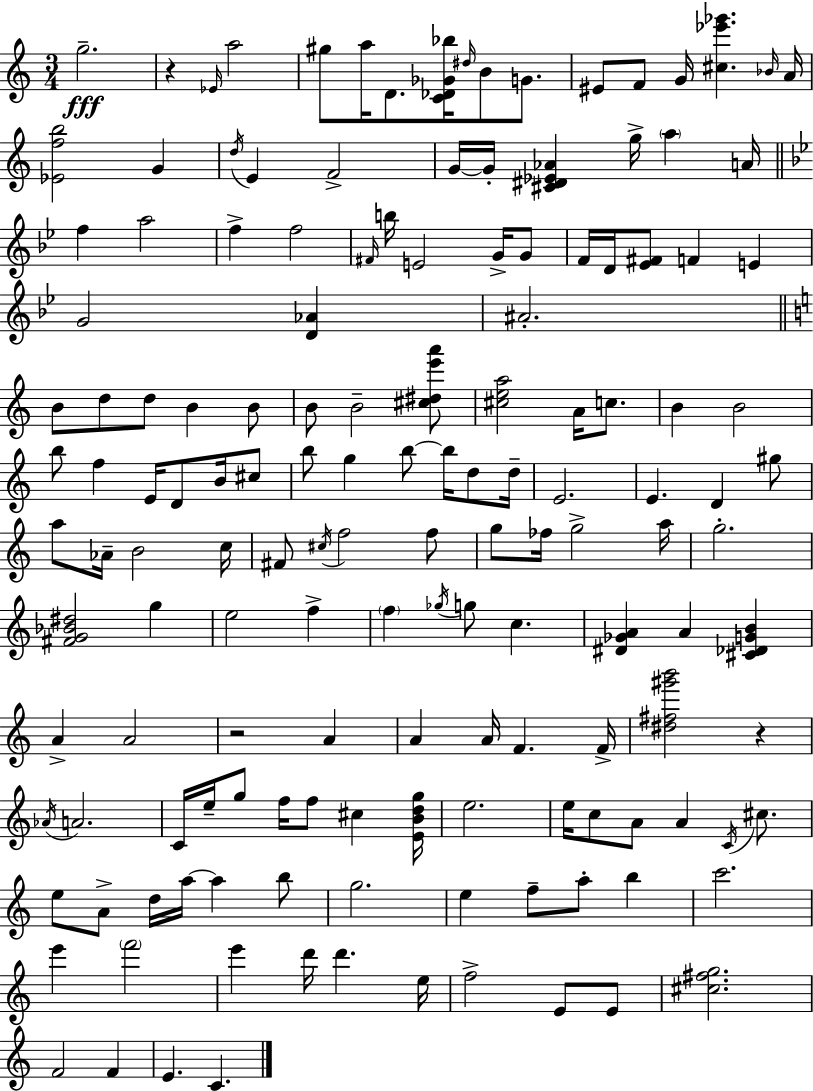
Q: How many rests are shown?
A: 3